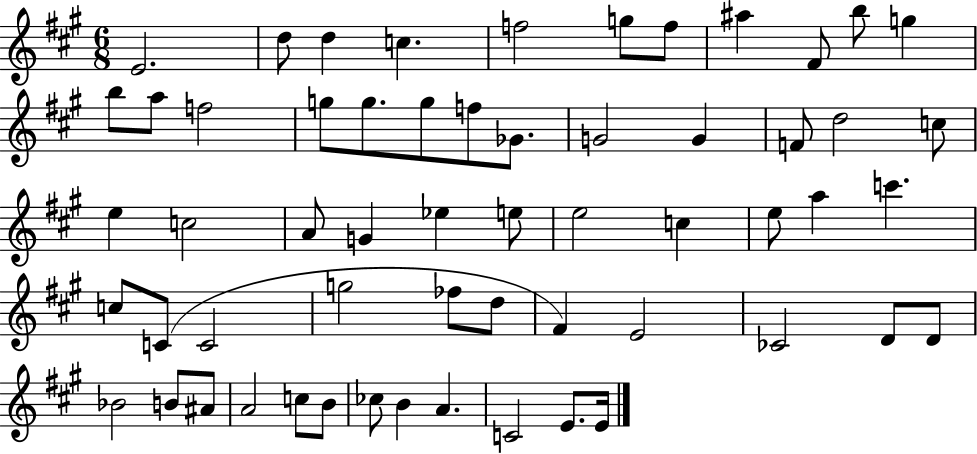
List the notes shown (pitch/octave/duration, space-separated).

E4/h. D5/e D5/q C5/q. F5/h G5/e F5/e A#5/q F#4/e B5/e G5/q B5/e A5/e F5/h G5/e G5/e. G5/e F5/e Gb4/e. G4/h G4/q F4/e D5/h C5/e E5/q C5/h A4/e G4/q Eb5/q E5/e E5/h C5/q E5/e A5/q C6/q. C5/e C4/e C4/h G5/h Fb5/e D5/e F#4/q E4/h Cb4/h D4/e D4/e Bb4/h B4/e A#4/e A4/h C5/e B4/e Cb5/e B4/q A4/q. C4/h E4/e. E4/s